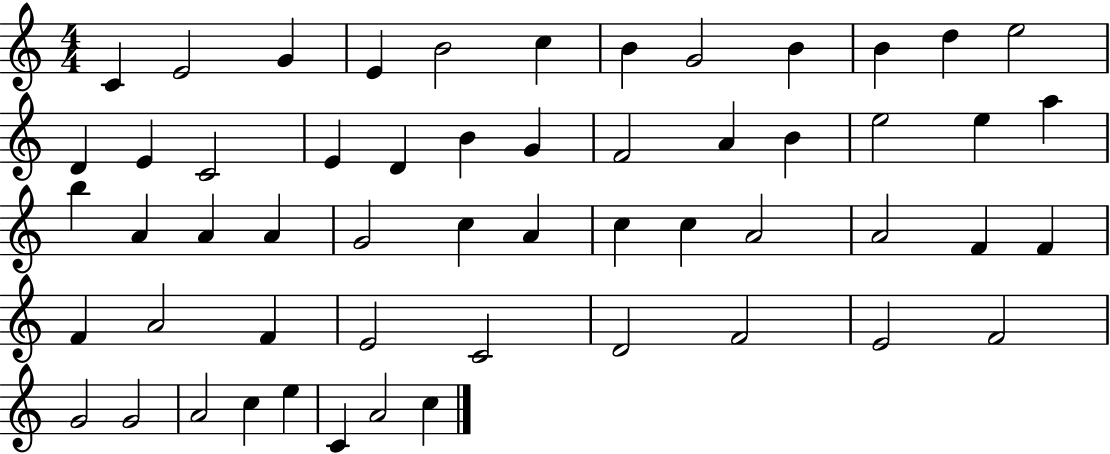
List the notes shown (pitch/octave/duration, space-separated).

C4/q E4/h G4/q E4/q B4/h C5/q B4/q G4/h B4/q B4/q D5/q E5/h D4/q E4/q C4/h E4/q D4/q B4/q G4/q F4/h A4/q B4/q E5/h E5/q A5/q B5/q A4/q A4/q A4/q G4/h C5/q A4/q C5/q C5/q A4/h A4/h F4/q F4/q F4/q A4/h F4/q E4/h C4/h D4/h F4/h E4/h F4/h G4/h G4/h A4/h C5/q E5/q C4/q A4/h C5/q